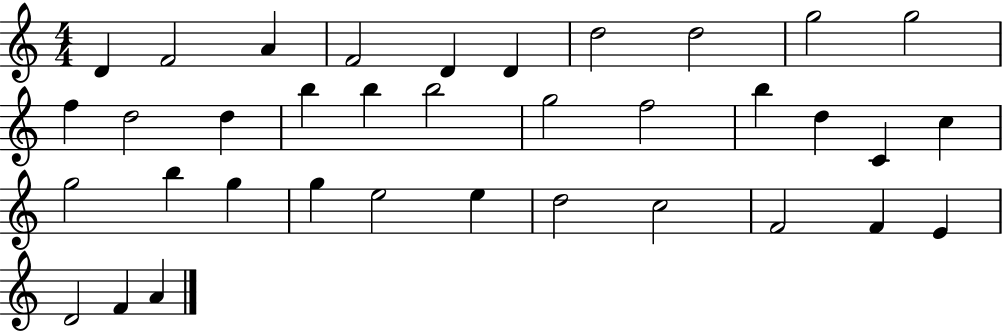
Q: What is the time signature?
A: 4/4